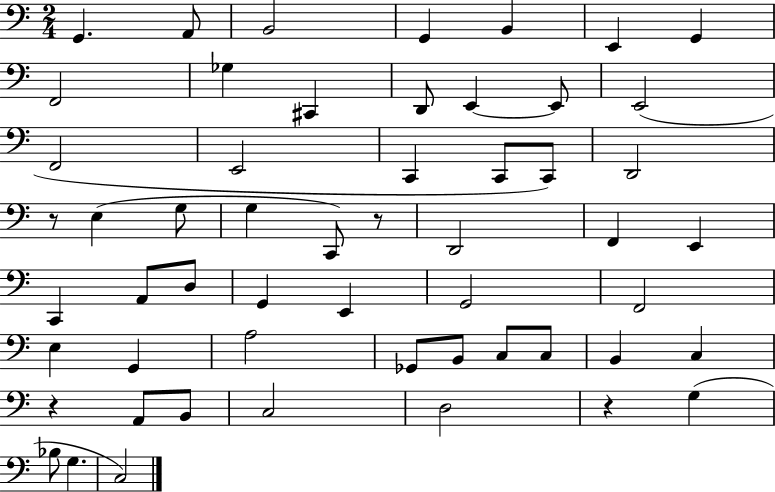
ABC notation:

X:1
T:
M:2/4
L:1/8
K:C clef=bass
G,,3 A,, | B,,4 | G,,2 B,,2 | E,,2 G,,2 |
F,,4 | _G,2 ^C,,2 | D,, E,,2- E,, | (E,,4 |
F,,4 | E,,4 | C,,2 C,, C,,) | D,,4 |
z (E,2 G, | G,2 C,,) z | D,,4 | F,,2 E,,2 |
C,,2 A,, D, | G,,2 E,,2 | G,,4 | F,,4 |
E,2 G,,2 | A,4 | _G,, B,, C, C, | B,,2 C,2 |
z2 A,, B,, | C,4 | D,4 | z2 (G,2 |
_B, G,3 | C,4) |]